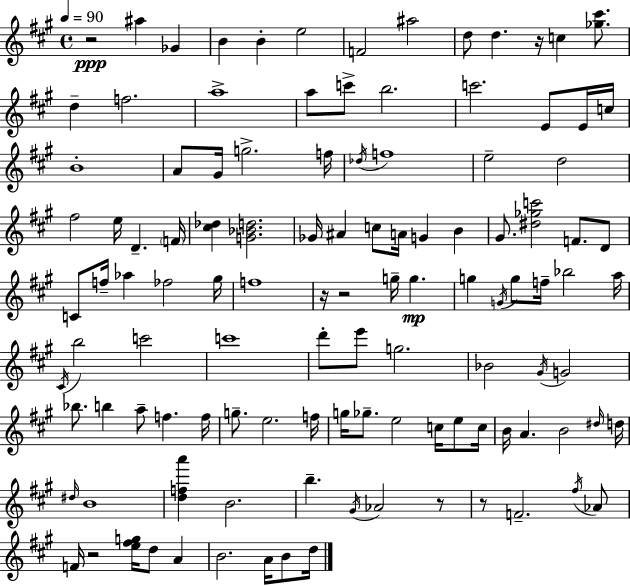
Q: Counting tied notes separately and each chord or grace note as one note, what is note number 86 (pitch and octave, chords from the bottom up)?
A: A4